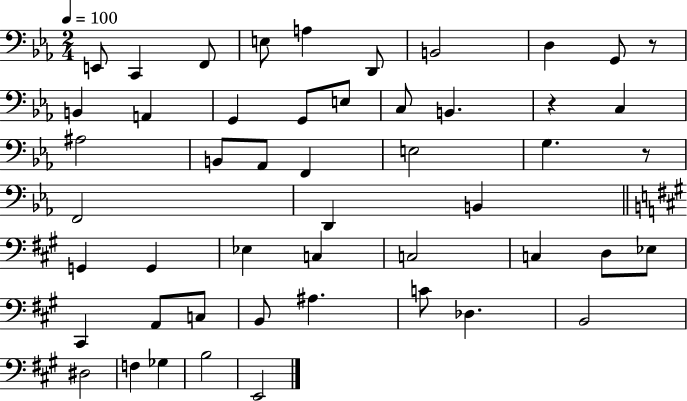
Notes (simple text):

E2/e C2/q F2/e E3/e A3/q D2/e B2/h D3/q G2/e R/e B2/q A2/q G2/q G2/e E3/e C3/e B2/q. R/q C3/q A#3/h B2/e Ab2/e F2/q E3/h G3/q. R/e F2/h D2/q B2/q G2/q G2/q Eb3/q C3/q C3/h C3/q D3/e Eb3/e C#2/q A2/e C3/e B2/e A#3/q. C4/e Db3/q. B2/h D#3/h F3/q Gb3/q B3/h E2/h